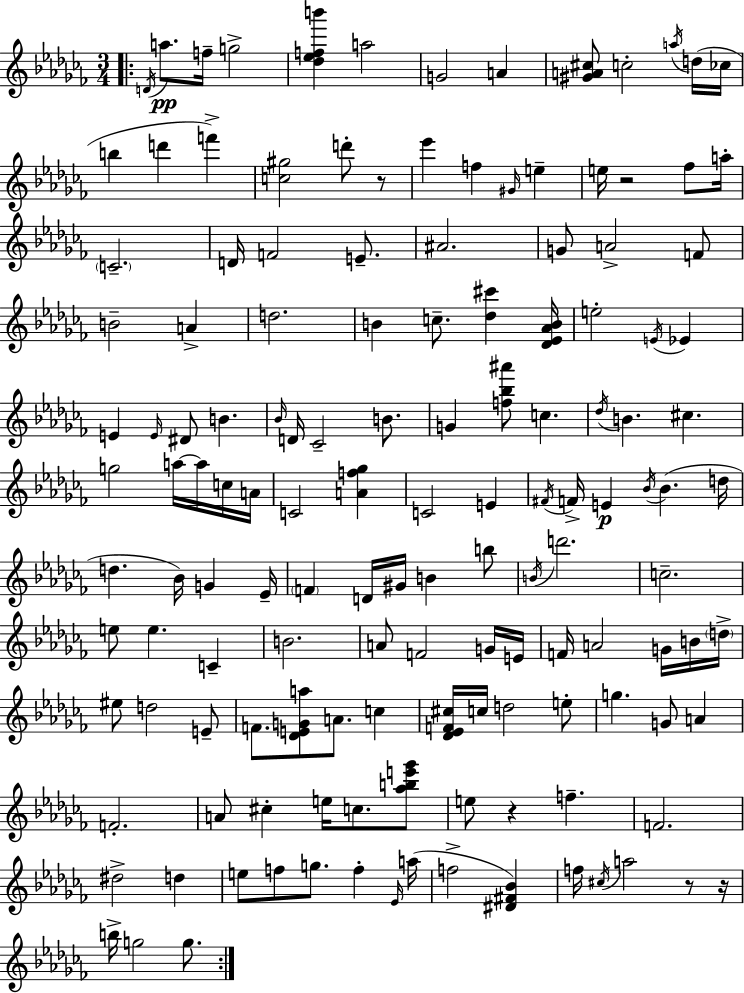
{D4/s} A5/e. F5/s G5/h [Db5,Eb5,F5,B6]/q A5/h G4/h A4/q [G#4,A4,C#5]/e C5/h {A5/s} D5/s Cb5/s B5/q D6/q F6/q [C5,G#5]/h D6/e R/e Eb6/q F5/q {G#4/s} E5/q E5/s R/h Fb5/e A5/s C4/h. D4/s F4/h E4/e. A#4/h. G4/e A4/h F4/e B4/h A4/q D5/h. B4/q C5/e. [Db5,C#6]/q [Db4,Eb4,Ab4,B4]/s E5/h {E4/s} Eb4/q E4/q {E4/s} D#4/e B4/q. {Bb4/s} D4/s Cb4/h B4/e. G4/q [F5,Bb5,A#6]/e C5/q. {Db5/s} B4/q. C#5/q. G5/h A5/s A5/s C5/s A4/s C4/h [A4,F5,Gb5]/q C4/h E4/q {F#4/s} F4/s E4/q {Bb4/s} Bb4/q. D5/s D5/q. Bb4/s G4/q Eb4/s F4/q D4/s G#4/s B4/q B5/e {B4/s} D6/h. C5/h. E5/e E5/q. C4/q B4/h. A4/e F4/h G4/s E4/s F4/s A4/h G4/s B4/s D5/s E#5/e D5/h E4/e F4/e. [Db4,E4,G4,A5]/e A4/e. C5/q [Db4,Eb4,F4,C#5]/s C5/s D5/h E5/e G5/q. G4/e A4/q F4/h. A4/e C#5/q E5/s C5/e. [Ab5,B5,E6,Gb6]/e E5/e R/q F5/q. F4/h. D#5/h D5/q E5/e F5/e G5/e. F5/q {Eb4/s} A5/s F5/h [D#4,F#4,Bb4]/q F5/s {C#5/s} A5/h R/e R/s B5/s G5/h G5/e.